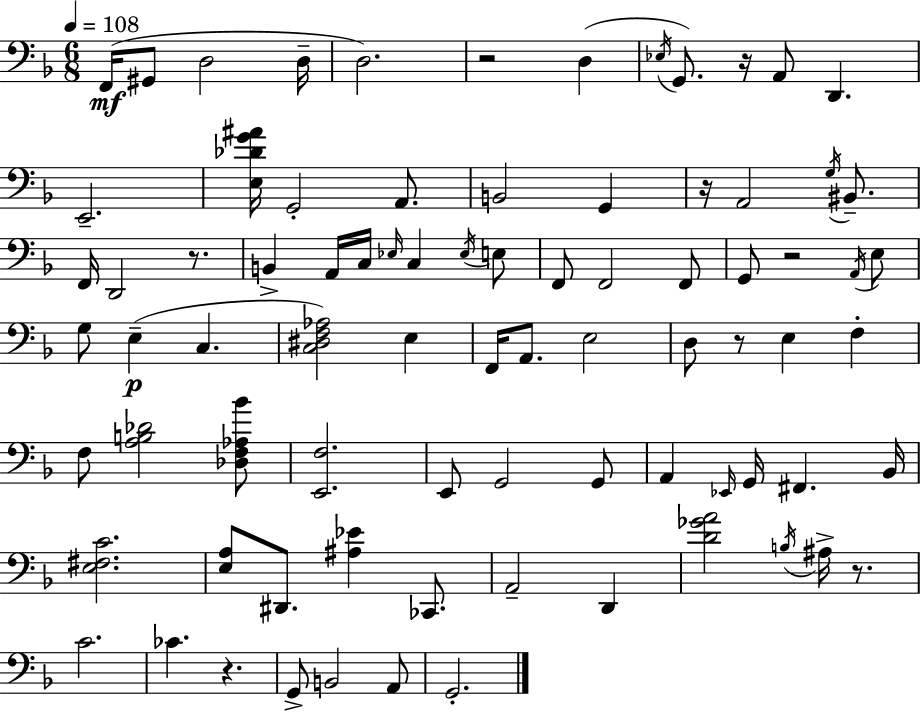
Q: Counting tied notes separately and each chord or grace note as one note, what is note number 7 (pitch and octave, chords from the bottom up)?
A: Eb3